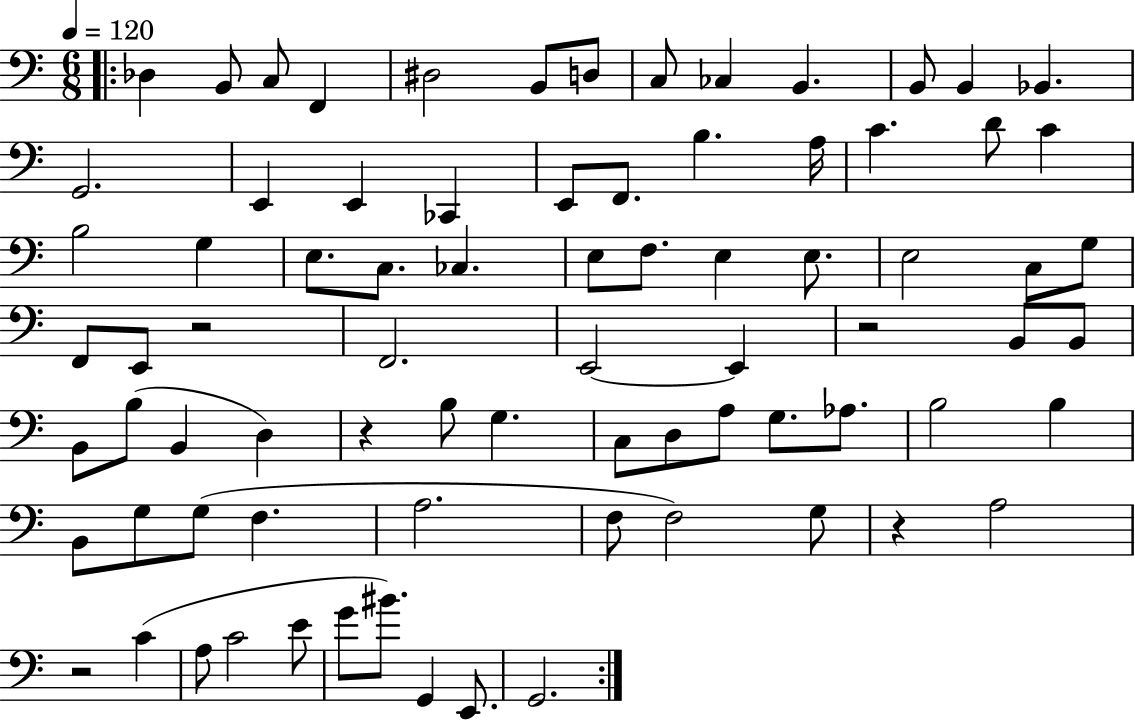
{
  \clef bass
  \numericTimeSignature
  \time 6/8
  \key c \major
  \tempo 4 = 120
  \repeat volta 2 { \bar ".|:" des4 b,8 c8 f,4 | dis2 b,8 d8 | c8 ces4 b,4. | b,8 b,4 bes,4. | \break g,2. | e,4 e,4 ces,4 | e,8 f,8. b4. a16 | c'4. d'8 c'4 | \break b2 g4 | e8. c8. ces4. | e8 f8. e4 e8. | e2 c8 g8 | \break f,8 e,8 r2 | f,2. | e,2~ e,4 | r2 b,8 b,8 | \break b,8 b8( b,4 d4) | r4 b8 g4. | c8 d8 a8 g8. aes8. | b2 b4 | \break b,8 g8 g8( f4. | a2. | f8 f2) g8 | r4 a2 | \break r2 c'4( | a8 c'2 e'8 | g'8 bis'8.) g,4 e,8. | g,2. | \break }
}